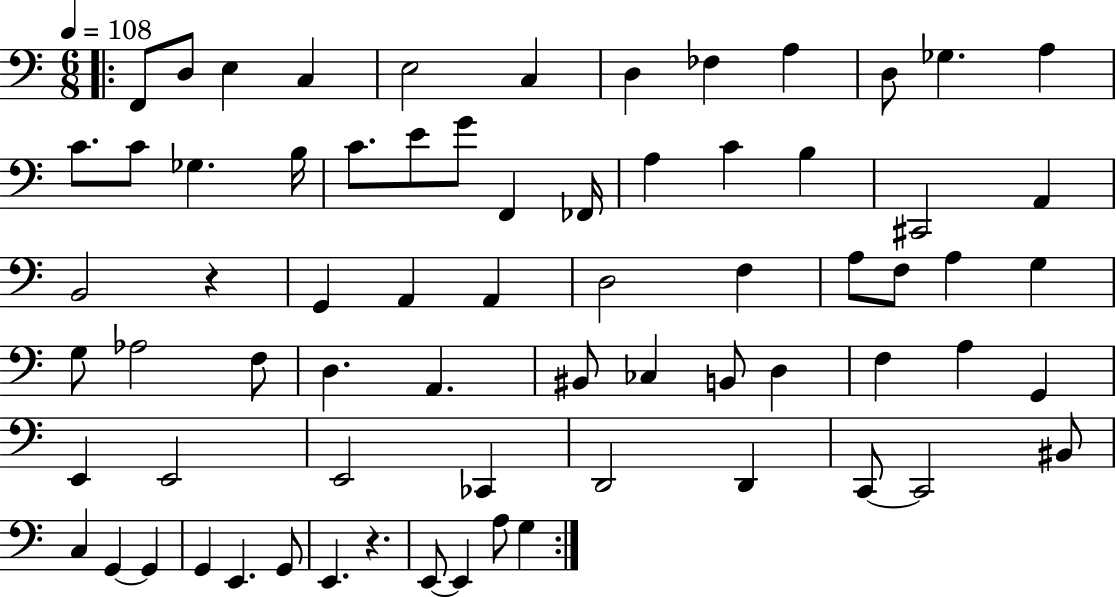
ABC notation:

X:1
T:
M:6/8
L:1/8
Q:1/4=108
K:C clef=bass
|: F,, D, E,2 C,2 | E,4 C,2 | D,2 _F,2 A,2 | D, _G,3 A,2 |
C3/2 C _G,3 B,/2 | C3/2 E G F,,2 _F,,/2 | A,2 C2 B,2 | ^C,,4 A,,2 |
B,,4 z2 | G,,2 A,,2 A,,2 | D,4 F,2 | A, F, A,2 G,2 |
G, _A,4 F, | D,3 A,,3 | ^B,, _C,2 =B,, D,2 | F,2 A,2 G,,2 |
E,,2 E,,4 | E,,4 _C,,2 | D,,4 D,,2 | C,,- C,,4 ^B,, |
C,2 G,,2- G,,2 | G,,2 E,,3 G,, | E,,3 z3 | E,,- E,,2 A, G,2 :|